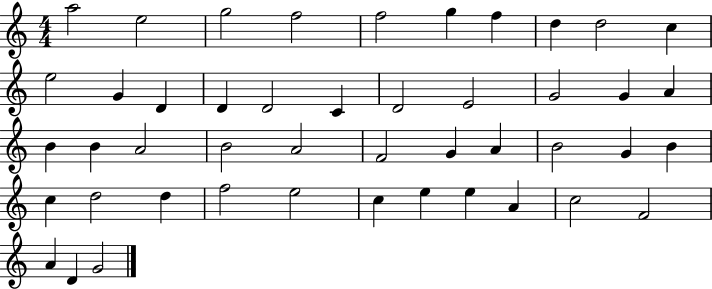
X:1
T:
M:4/4
L:1/8
K:C
a4 e4 | g4 f4 | f4 g2 f2 | d2 d4 c2 |
e4 G2 D2 | D2 D4 C2 | D4 E4 | G4 G2 A2 |
B2 B2 A4 | B4 A4 | F4 G2 A2 | B4 G2 B2 |
c2 d4 d2 | f4 e4 | c2 e2 e2 A2 | c4 F4 |
A2 D2 G4 |]